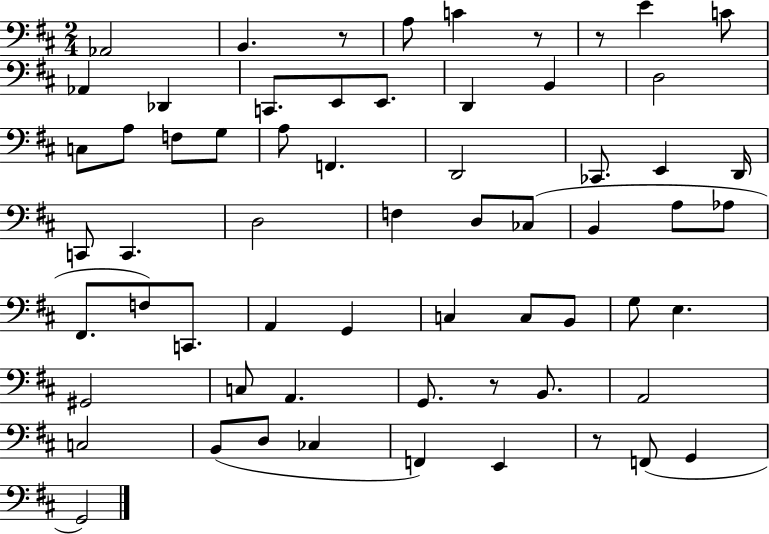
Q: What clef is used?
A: bass